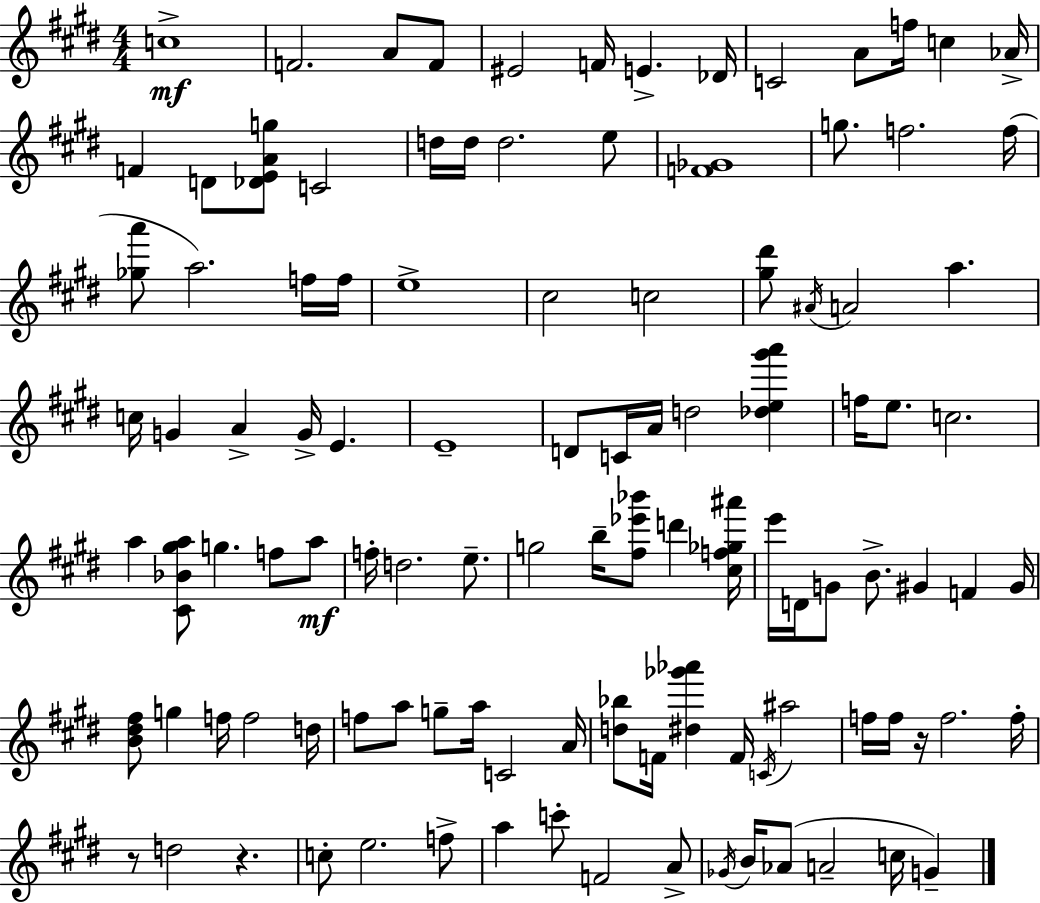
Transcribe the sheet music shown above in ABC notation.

X:1
T:
M:4/4
L:1/8
K:E
!mf!!accent!=c8 | =F6 A =F | ^E4 =F/2 !accent!=E3 _D/2 | =C4 A =f/2 =c2 !accent!_A/2 |
=F2 =D [_DEA=g] =C4 | =d/2 =d/2 =d6 e | [=F_G]8 | =g3/2 =f6 (=f/2 |
[_ga'] a6) =f/2 =f/2 | !accent!e8 | c4 =c4 | [gd'] {/^A/2} =A4 =a3 |
=c/2 =G2 !accent!A2 !accent!=G/2 E3 | !tenuto!E8 | =D =C/2 A/2 =d4 [_deg'a']2 | =f/2 e3/2 =c6 |
a2 [C_Bga] =g3 =f !mf!a | .=f/2 =d6 !tenuto!e3/2 | =g4 !tenuto!b/2 [f_e'_b'] =d'2 [c=f_g^a']/2 | e'/2 =D/2 =G !accent!B3/2 ^G2 =F2 ^G/2 |
[Bdf] =g2 =f/2 =f4 =d/2 | =f a !tenuto!=g a/2 =C4 A/2 | [=d_b] =F/2 [^d_g'_a']2 =F/2 {/=C/2} ^a4 | =f/2 =f/2 z/2 =f6 .=f/2 |
z =d4 z3 | .=c e6 !accent!=f | a2 .=c' =F4 !accent!A | {/_G/2} B/2 (_A !tenuto!=A4 =c/2 !tenuto!=G2) |]